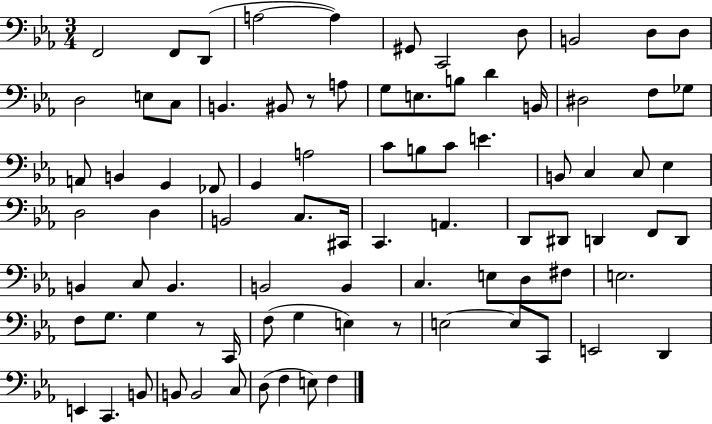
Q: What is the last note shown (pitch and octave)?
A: F3